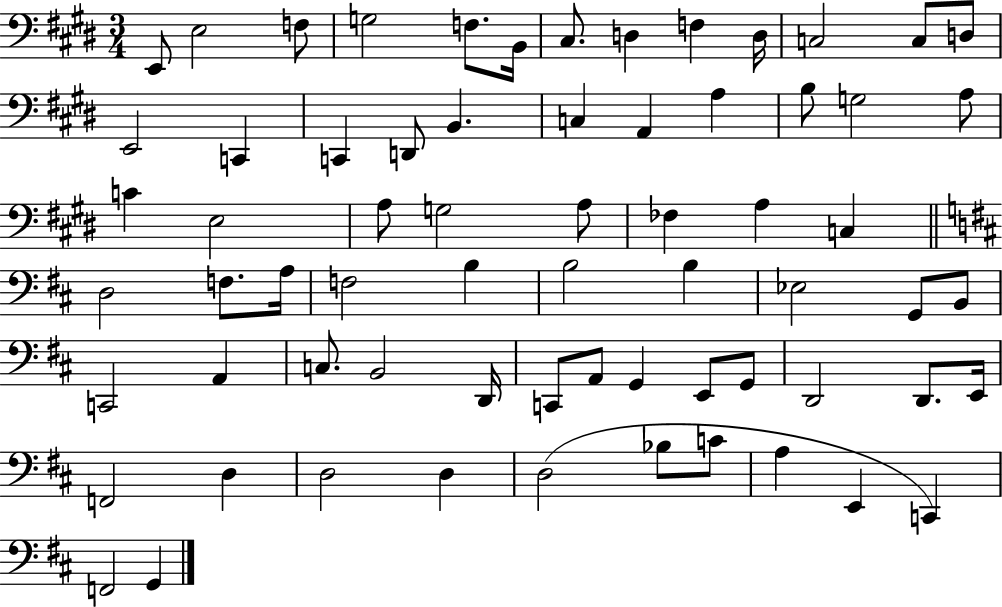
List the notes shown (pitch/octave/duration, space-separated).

E2/e E3/h F3/e G3/h F3/e. B2/s C#3/e. D3/q F3/q D3/s C3/h C3/e D3/e E2/h C2/q C2/q D2/e B2/q. C3/q A2/q A3/q B3/e G3/h A3/e C4/q E3/h A3/e G3/h A3/e Fb3/q A3/q C3/q D3/h F3/e. A3/s F3/h B3/q B3/h B3/q Eb3/h G2/e B2/e C2/h A2/q C3/e. B2/h D2/s C2/e A2/e G2/q E2/e G2/e D2/h D2/e. E2/s F2/h D3/q D3/h D3/q D3/h Bb3/e C4/e A3/q E2/q C2/q F2/h G2/q